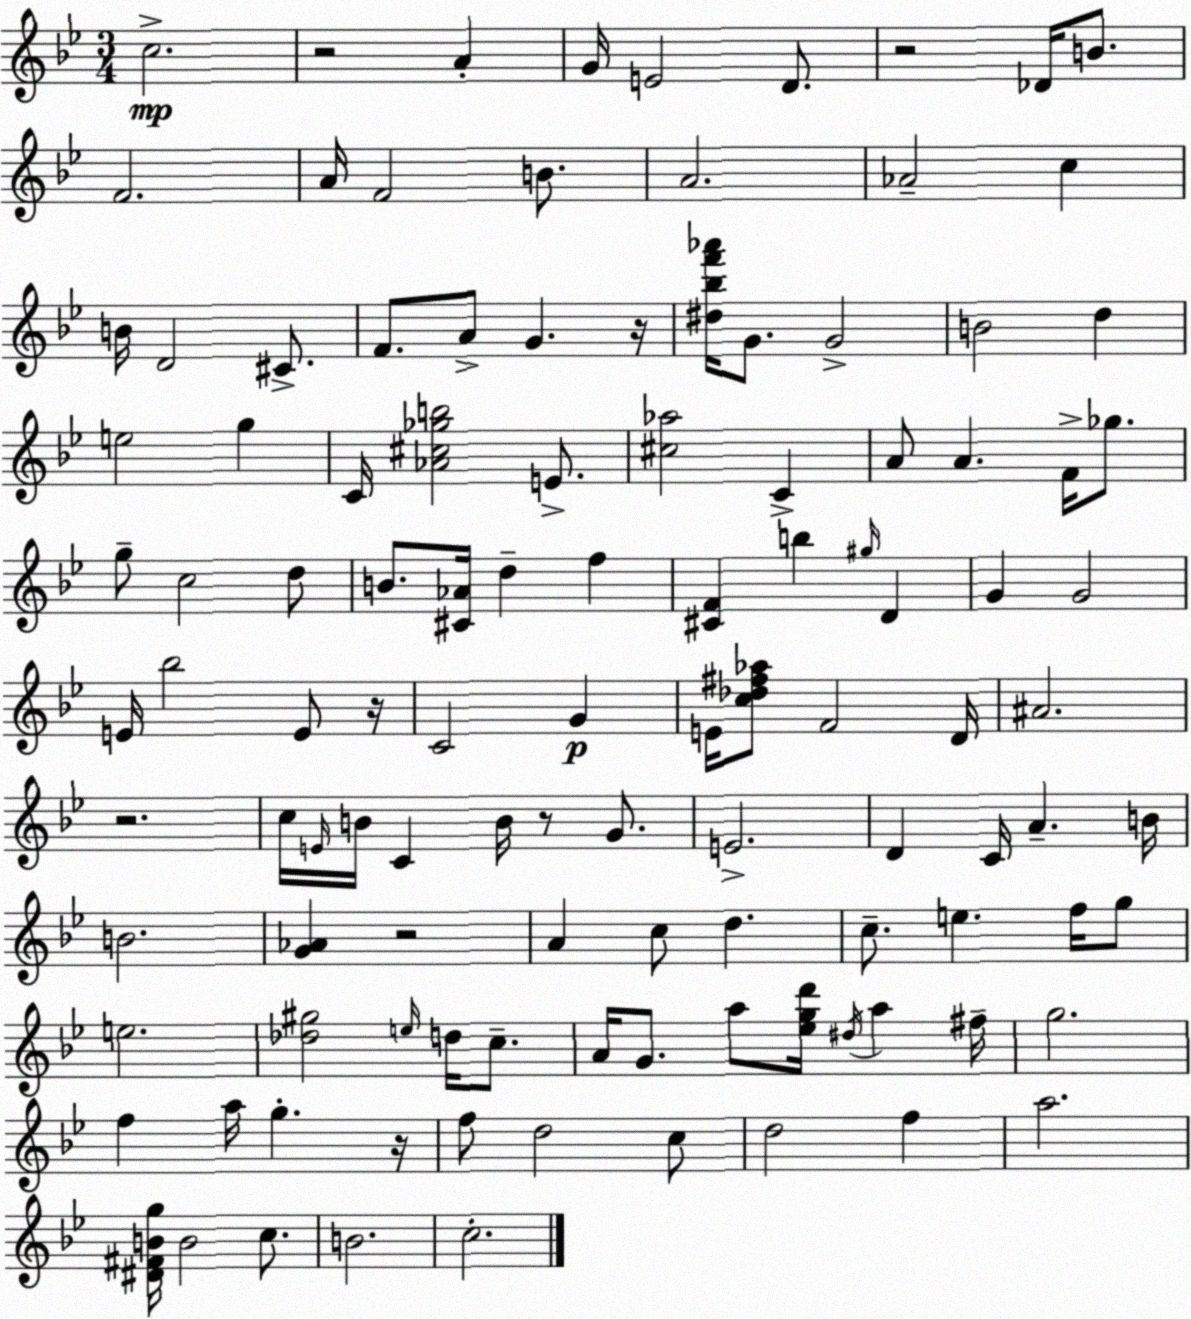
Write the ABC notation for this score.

X:1
T:
M:3/4
L:1/8
K:Bb
!mp!!accent!c6 | z4 .A2 | G/2 =E4 D3/2 | z4 _D/2 =B3/2 |
F6 | A/2 F4 =B3/2 | A6 | !tenuto!_A4 c2 |
=B/2 D4 !accent!^C3/2 | F3/2 !accent!A G3 z/2 | [^dbf'_a']/2 G3/2 !accent!G4 | =B4 d2 |
=e4 g2 | C/2 [_A^c_g=b]4 !accent!=E3/2 | [^c_a]4 !accent!=C2 | A A3 !accent!F/2 _g3/2 |
!tenuto!g c4 d | =B3/2 [^C_A]/2 !tenuto!d2 f2 | [^CF]2 =b2 {^g/2} D2 | G2 G4 |
=E/2 b4 =E z/2 | C4 !p!G2 | =E/2 [c_d^f_a] =F4 =D/2 | ^A6 |
z6 | c/2 {=E/2} =B/2 C2 =B/2 z G3/2 | !accent!=E6 | D2 C/2 !tenuto!A3 =B/2 |
=B6 | [G_A]2 z4 | A2 c d3 | !tenuto!c3/2 =e3 f/2 g |
=e6 | [_d^g]4 {=e/2} =d/2 !tenuto!c3/2 | A/2 G3/2 a [egd']/2 {/^d/2} a2 !tenuto!^f/2 | g6 |
f2 a/2 .g3 z/2 | f d4 c | d4 f2 | a6 |
[^D^F=Bg]/2 =B4 c3/2 | =B6 | .c6 |]